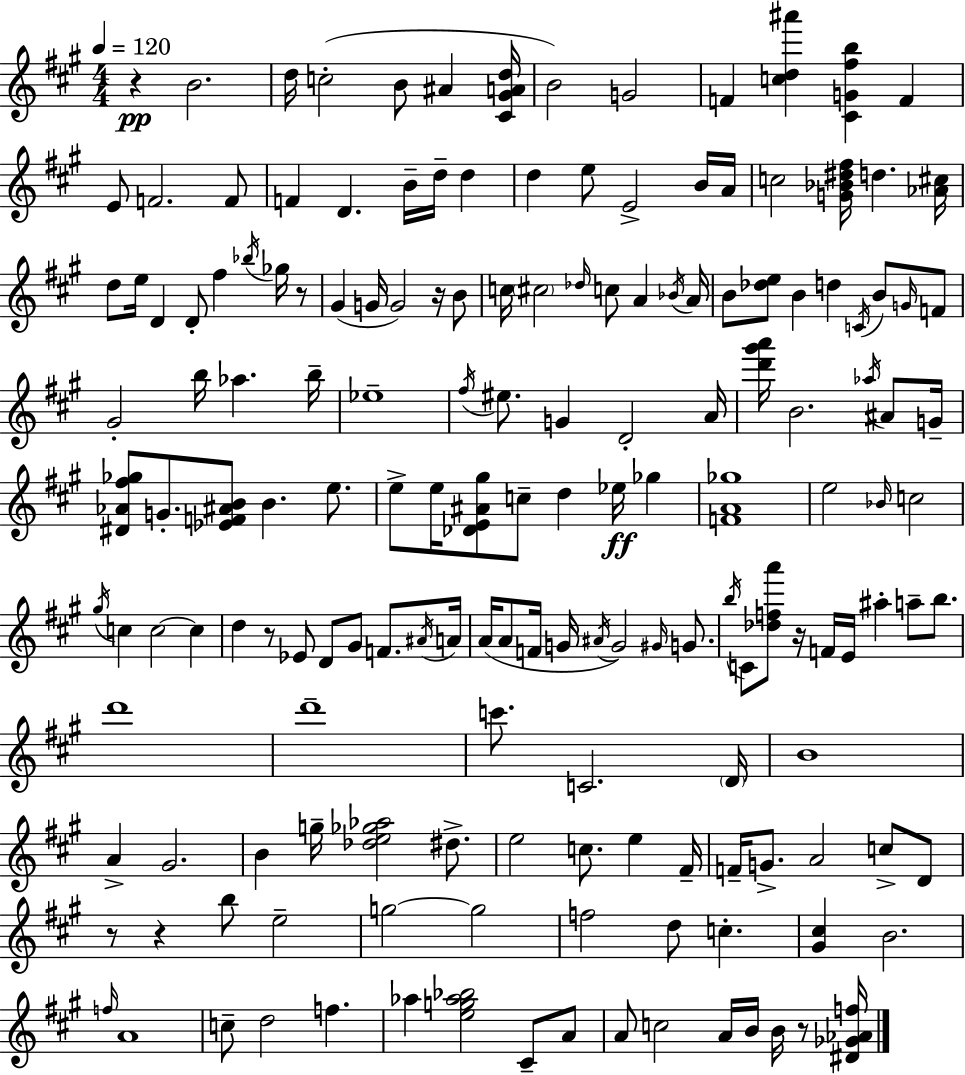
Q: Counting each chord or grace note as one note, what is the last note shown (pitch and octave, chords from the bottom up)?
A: [D#4,Gb4,Ab4,F5]